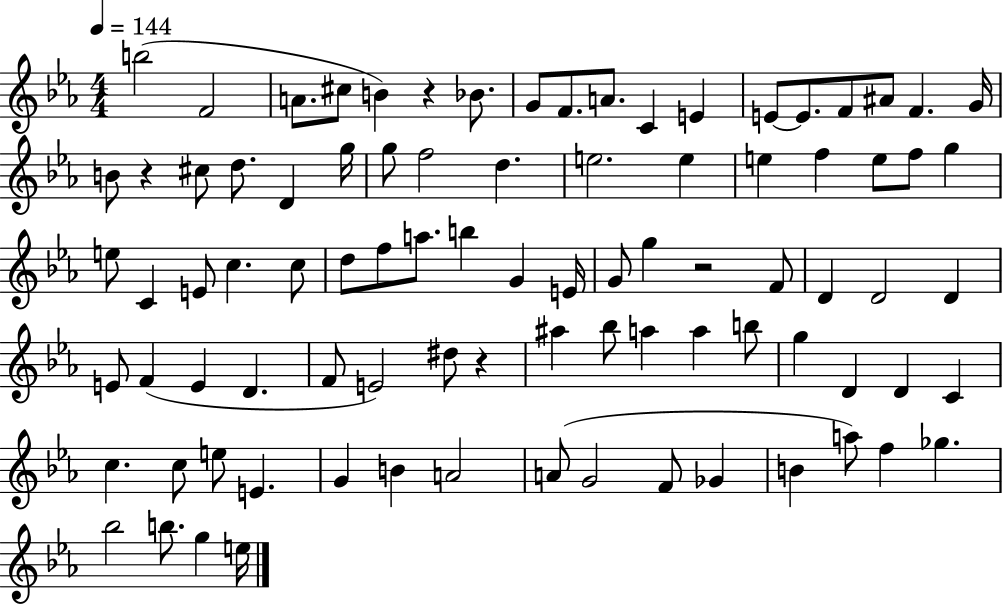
B5/h F4/h A4/e. C#5/e B4/q R/q Bb4/e. G4/e F4/e. A4/e. C4/q E4/q E4/e E4/e. F4/e A#4/e F4/q. G4/s B4/e R/q C#5/e D5/e. D4/q G5/s G5/e F5/h D5/q. E5/h. E5/q E5/q F5/q E5/e F5/e G5/q E5/e C4/q E4/e C5/q. C5/e D5/e F5/e A5/e. B5/q G4/q E4/s G4/e G5/q R/h F4/e D4/q D4/h D4/q E4/e F4/q E4/q D4/q. F4/e E4/h D#5/e R/q A#5/q Bb5/e A5/q A5/q B5/e G5/q D4/q D4/q C4/q C5/q. C5/e E5/e E4/q. G4/q B4/q A4/h A4/e G4/h F4/e Gb4/q B4/q A5/e F5/q Gb5/q. Bb5/h B5/e. G5/q E5/s